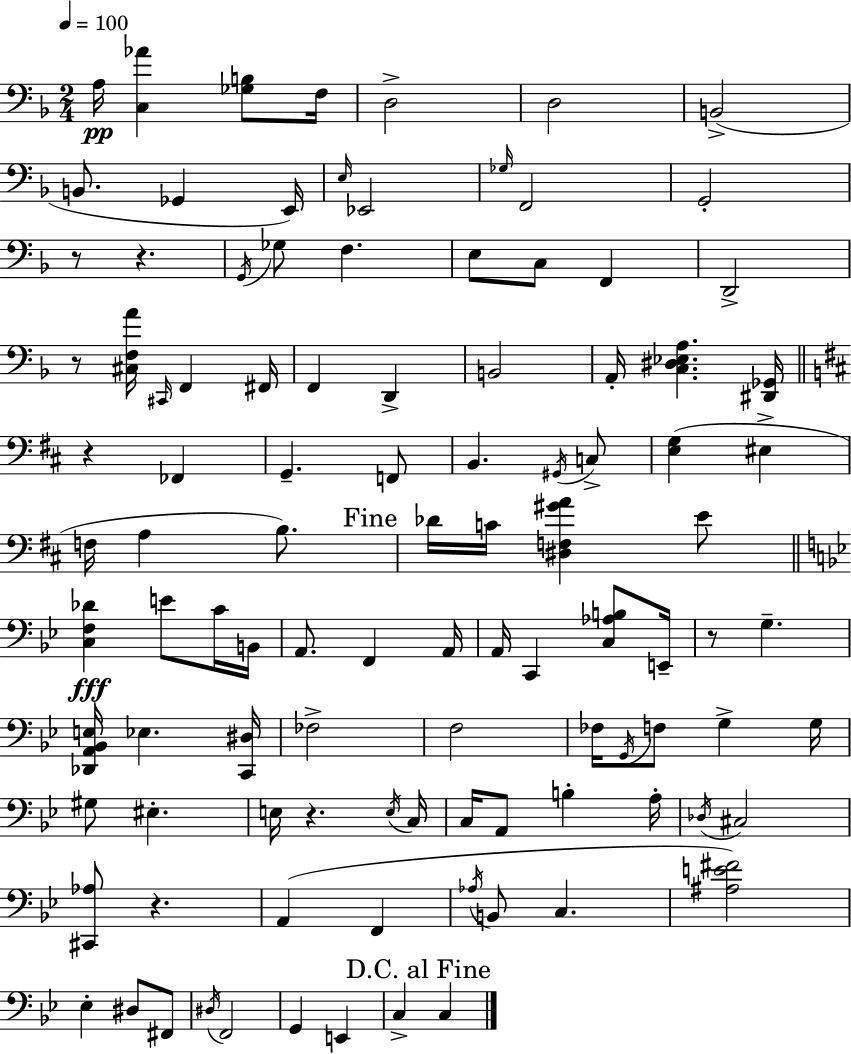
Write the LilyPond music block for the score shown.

{
  \clef bass
  \numericTimeSignature
  \time 2/4
  \key f \major
  \tempo 4 = 100
  a16\pp <c aes'>4 <ges b>8 f16 | d2-> | d2 | b,2->( | \break b,8. ges,4 e,16) | \grace { e16 } ees,2 | \grace { ges16 } f,2 | g,2-. | \break r8 r4. | \acciaccatura { g,16 } ges8 f4. | e8 c8 f,4 | d,2-> | \break r8 <cis f a'>16 \grace { cis,16 } f,4 fis,16 | f,4 d,4-> | b,2 | a,16-. <c dis ees a>4. <dis, ges,>16 | \break \bar "||" \break \key d \major r4 fes,4 | g,4.-- f,8 | b,4. \acciaccatura { gis,16 } c8-> | <e g>4( eis4-> | \break f16 a4 b8.) | \once \override Score.RehearsalMark.break-visibility = #begin-of-line-invisible \once \override Score.RehearsalMark.self-alignment-X = #RIGHT \mark "Fine" des'16 c'16 <dis f gis' a'>4 e'8 | \bar "||" \break \key g \minor <c f des'>4\fff e'8 c'16 b,16 | a,8. f,4 a,16 | a,16 c,4 <c aes b>8 e,16-- | r8 g4.-- | \break <des, a, bes, e>16 ees4. <c, dis>16 | fes2-> | f2 | fes16 \acciaccatura { g,16 } f8 g4-> g16 | \break gis8 eis4.-. | e16 r4. \acciaccatura { e16 } c16 | c16 a,8 b4-. a16-. | \acciaccatura { des16 } cis2 | \break <cis, aes>8 r4. | a,4( f,4 | \acciaccatura { aes16 } b,8 c4. | <ais e' fis'>2) | \break ees4-. dis8 fis,8 | \acciaccatura { dis16 } f,2 | g,4 e,4 | c4-> c4 | \break \once \override Score.RehearsalMark.break-visibility = #begin-of-line-invisible \once \override Score.RehearsalMark.self-alignment-X = #RIGHT \mark "D.C. al Fine" \bar "|."
}